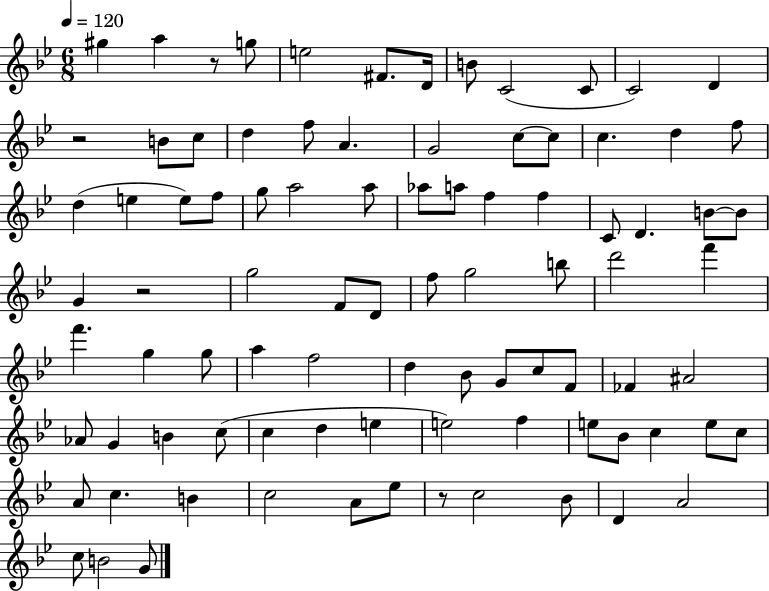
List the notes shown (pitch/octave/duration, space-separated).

G#5/q A5/q R/e G5/e E5/h F#4/e. D4/s B4/e C4/h C4/e C4/h D4/q R/h B4/e C5/e D5/q F5/e A4/q. G4/h C5/e C5/e C5/q. D5/q F5/e D5/q E5/q E5/e F5/e G5/e A5/h A5/e Ab5/e A5/e F5/q F5/q C4/e D4/q. B4/e B4/e G4/q R/h G5/h F4/e D4/e F5/e G5/h B5/e D6/h F6/q F6/q. G5/q G5/e A5/q F5/h D5/q Bb4/e G4/e C5/e F4/e Fb4/q A#4/h Ab4/e G4/q B4/q C5/e C5/q D5/q E5/q E5/h F5/q E5/e Bb4/e C5/q E5/e C5/e A4/e C5/q. B4/q C5/h A4/e Eb5/e R/e C5/h Bb4/e D4/q A4/h C5/e B4/h G4/e